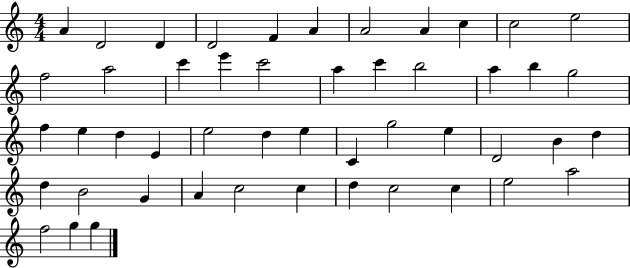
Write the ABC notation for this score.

X:1
T:
M:4/4
L:1/8
K:C
A2 D4 D2 | D4 F2 A2 | A4 A2 c2 | c4 e4 |
f4 a4 | c'2 e'2 c'4 | a2 c'2 b4 | a2 b2 g4 |
f2 e2 d2 E2 | e4 d2 e2 | C2 g4 e2 | D4 B2 d2 |
d2 B4 G2 | A2 c4 c2 | d2 c4 c2 | e4 a4 |
f4 g2 g2 |]